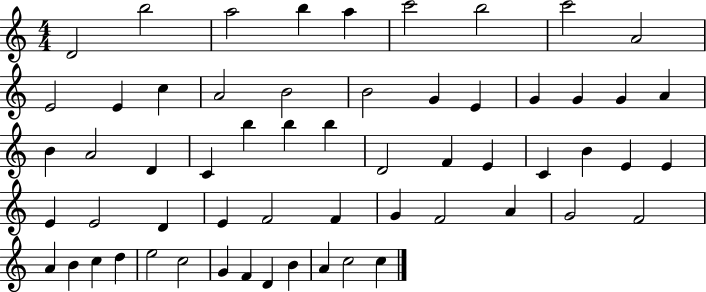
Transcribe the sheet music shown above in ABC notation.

X:1
T:
M:4/4
L:1/8
K:C
D4 b4 | a4 b2 a2 | c'4 b4 | c'4 A4 |
E4 E2 c2 | A4 B4 | B4 G2 E2 | G2 G2 G2 A2 |
B2 A4 D2 | C2 b2 b2 b2 | D4 F2 E2 | C2 B2 E2 E2 |
E2 E4 D2 | E2 F4 F2 | G2 F4 A2 | G4 F4 |
A2 B2 c2 d2 | e4 c4 | G2 F2 D2 B2 | A2 c4 c2 |]